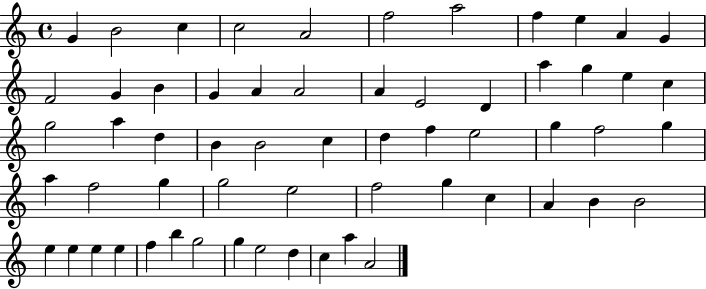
X:1
T:
M:C
L:1/8
K:C
G2 B4 c2 | c4 A4 | f4 a4 | f2 e2 A2 G2 |
F4 G2 B2 | G2 A2 A4 | A2 E4 D2 | a2 g2 e2 c2 |
g4 a2 d2 | B2 B4 c2 | d2 f2 e4 | g2 f4 g2 |
a2 f4 g2 | g4 e4 | f4 g2 c2 | A2 B2 B4 |
e2 e2 e2 e2 | f2 b2 g4 | g2 e4 d2 | c2 a2 A4 |]